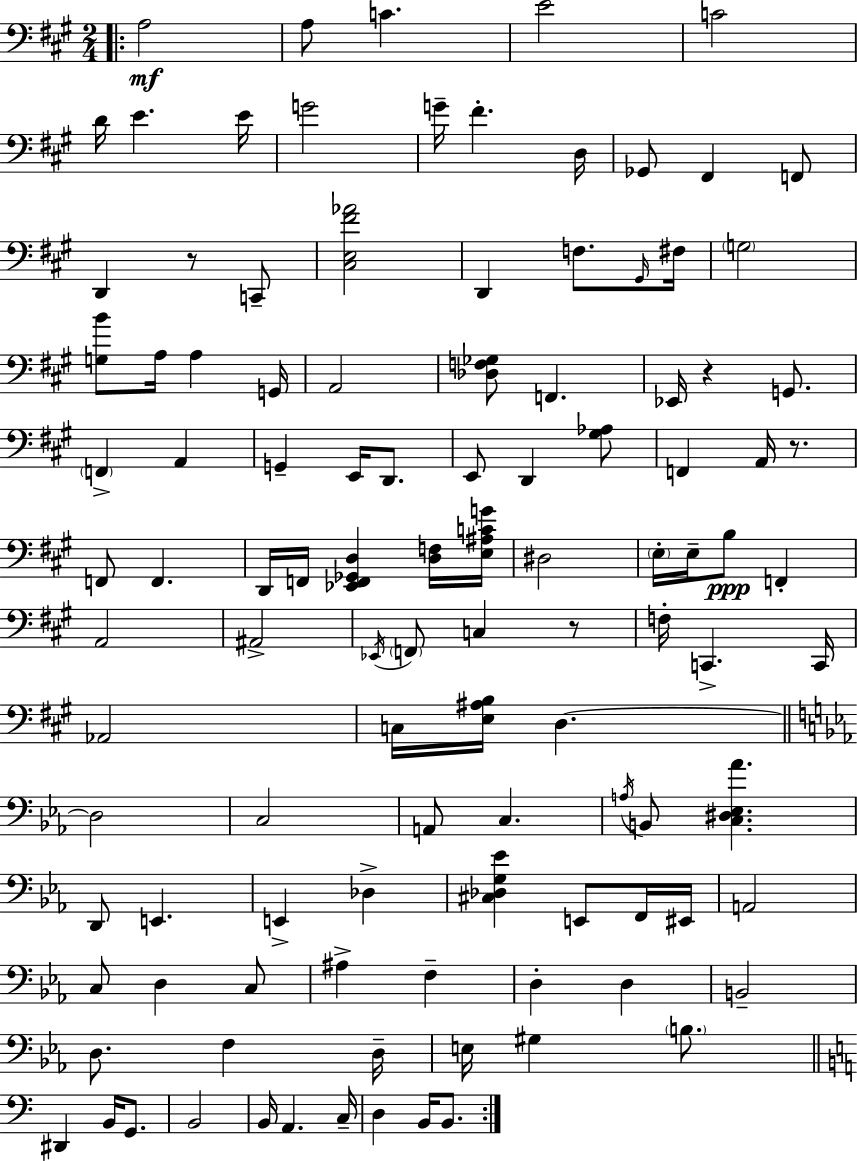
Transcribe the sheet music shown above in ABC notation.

X:1
T:
M:2/4
L:1/8
K:A clef=bass
|: !mf!A,4 | A, =C3 | E4 | =C4 |
D/2 E3 E/2 | =G4 | !tenuto!=G/2 .F3 D,/2 | _G,, F,,2 =F,, |
D,,2 z !tenuto!=C,, | [C,E,F_A]4 | D,,2 =F,3/2 {G,,/2} ^F,/2 | =G,4 |
[=G,B] A,/2 A,2 =G,,/2 | A,,4 | [_D,=F,_G,] =F,,3 | _E,,/2 z2 =G,,3/2 |
!accent!=F,,2 A,,2 | !tenuto!=G,,2 E,,/2 D,,3/2 | E,, D,,2 [G,_A,] | =F,,2 A,,/2 z3/2 |
=F,, =F,,3 | D,,/2 =F,,/2 [_E,,=F,,_G,,D,]2 [D,=F,]/2 [=E,^A,=C=G]/2 | ^D,4 | .E,/2 !tenuto!E,/2 !ppp!B, .=F,,2 |
A,,4 | !accent!^A,,4 | {/_E,,/2} =F,, =C,2 z | .=F,/2 !accent!=C,,3 =C,,/2 |
_A,,4 | =C,/2 [E,^A,B,]/2 D,3- ||
K:Eb clef=bass
D,4 | C,4 | =A,, C,3 | {/=A,/2} =B,, [C,^D,E,_A]3 |
D,, =E,,3 | !accent!=E,,2 !accent!_D,2 | [^C,_D,G,E]2 =E,, F,,/2 ^E,,/2 | =A,,4 |
C, D,2 C, | !accent!^A,2 !tenuto!F,2 | .D,2 D,2 | !tenuto!=B,,4 |
D,3/2 F,2 !tenuto!D,/2 | =E,/2 ^G,2 =B,3/2 ||
K:C clef=bass
^D,,2 B,,/2 G,,3/2 | B,,4 | B,,/2 A,,3 !tenuto!C,/2 | D,2 B,,/2 B,,3/2 :|